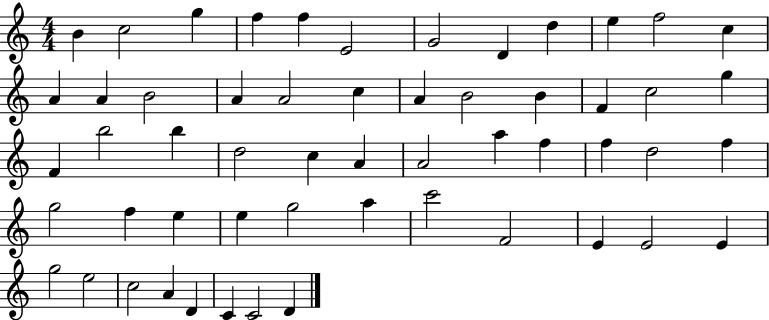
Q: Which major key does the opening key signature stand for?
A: C major